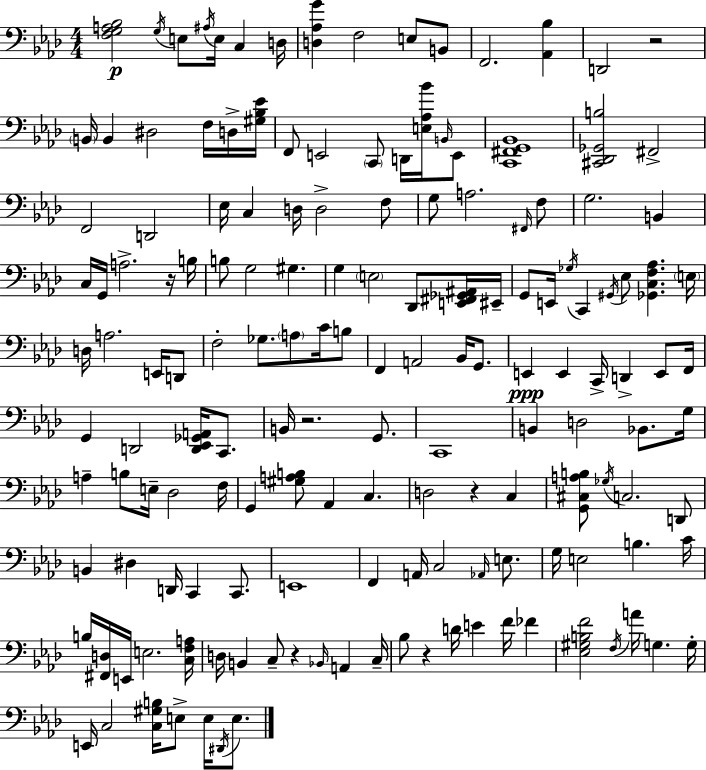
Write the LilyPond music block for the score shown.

{
  \clef bass
  \numericTimeSignature
  \time 4/4
  \key aes \major
  <f g a bes>2\p \acciaccatura { g16 } e8 \acciaccatura { ais16 } e16 c4 d16 | <d aes g'>4 f2 e8 b,8 | f,2. <aes, bes>4 | d,2 r2 | \break \parenthesize b,16 b,4 dis2 f16 d16-> <gis bes ees'>16 | f,8 e,2 \parenthesize c,8 d,16 <e aes bes'>16 \grace { b,16 } e,8 | <c, fis, g, bes,>1 | <cis, des, ges, b>2 fis,2-> | \break f,2 d,2 | ees16 c4 d16 d2-> f8 | g8 a2. \grace { fis,16 } f8 | g2. b,4 | \break c16 g,16 a2.-> r16 b16 | b8 g2 gis4. | g4 \parenthesize e2 des,8 <e, fis, ges, ais,>16 eis,16-- | g,8 e,16 \acciaccatura { ges16 } c,4 \acciaccatura { gis,16 } ees8 <ges, c f aes>4. \parenthesize e16 | \break d16 a2. e,16 d,8 | f2-. ges8. \parenthesize a8 c'16 b8 | f,4 a,2 bes,16 g,8. | e,4\ppp e,4 c,16-> d,4-> e,8 f,16 | \break g,4 d,2 <d, ees, ges, a,>16 c,8. | b,16 r2. g,8. | c,1 | b,4 d2 bes,8. g16 | \break a4-- b8 e16-- des2 f16 | g,4 <gis a b>8 aes,4 c4. | d2 r4 c4 | <g, cis a b>8 \acciaccatura { ges16 } c2. d,8 | \break b,4 dis4 d,16 c,4 c,8. | e,1 | f,4 a,16 c2 \grace { aes,16 } e8. | g16 e2 b4. c'16 | \break b16 <fis, d>16 e,16 e2. <c f a>16 | d16 b,4 c8-- r4 \grace { bes,16 } a,4 c16-- | bes8 r4 d'16 e'4 f'16 fes'4 | <ees gis b f'>2 \acciaccatura { f16 } a'16 g4. g16-. | \break e,16 c2 <c gis b>16 e8-> e16 \acciaccatura { dis,16 } e8. | \bar "|."
}